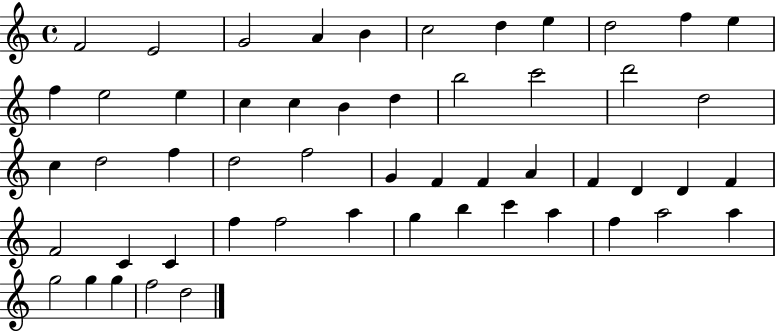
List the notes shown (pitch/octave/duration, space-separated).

F4/h E4/h G4/h A4/q B4/q C5/h D5/q E5/q D5/h F5/q E5/q F5/q E5/h E5/q C5/q C5/q B4/q D5/q B5/h C6/h D6/h D5/h C5/q D5/h F5/q D5/h F5/h G4/q F4/q F4/q A4/q F4/q D4/q D4/q F4/q F4/h C4/q C4/q F5/q F5/h A5/q G5/q B5/q C6/q A5/q F5/q A5/h A5/q G5/h G5/q G5/q F5/h D5/h